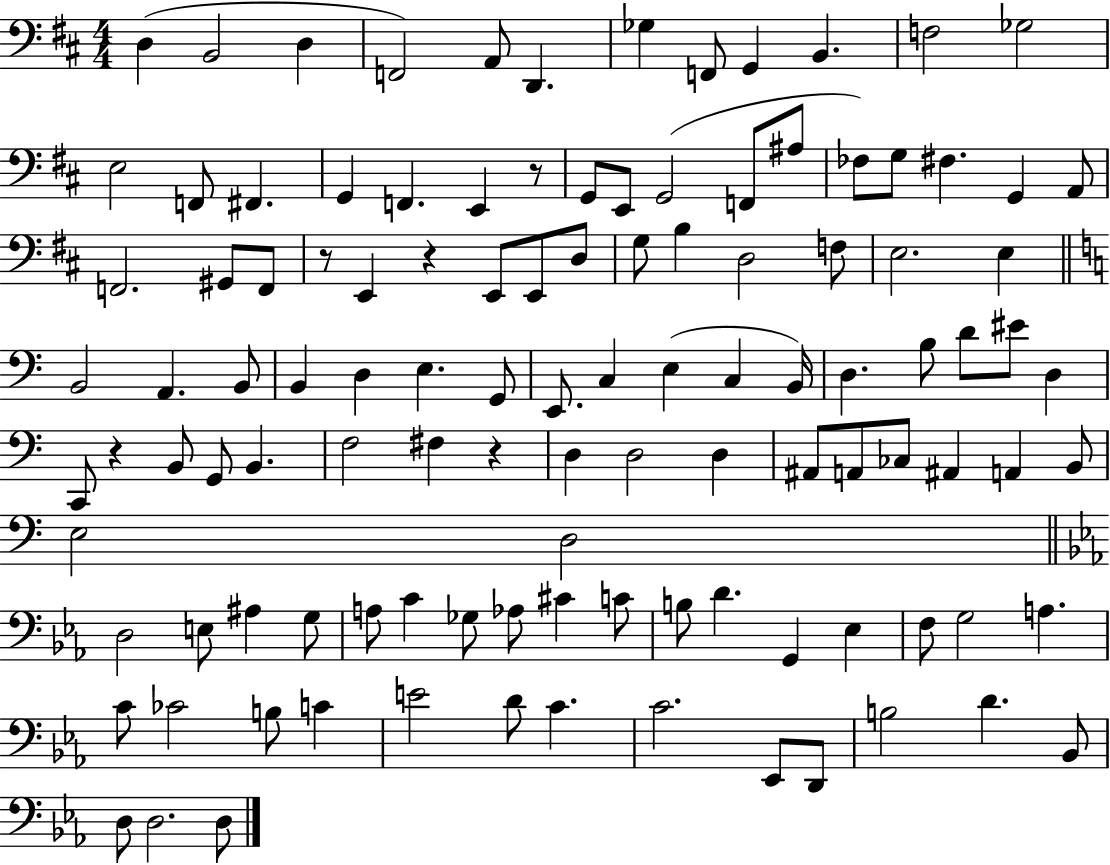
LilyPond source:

{
  \clef bass
  \numericTimeSignature
  \time 4/4
  \key d \major
  d4( b,2 d4 | f,2) a,8 d,4. | ges4 f,8 g,4 b,4. | f2 ges2 | \break e2 f,8 fis,4. | g,4 f,4. e,4 r8 | g,8 e,8 g,2( f,8 ais8 | fes8) g8 fis4. g,4 a,8 | \break f,2. gis,8 f,8 | r8 e,4 r4 e,8 e,8 d8 | g8 b4 d2 f8 | e2. e4 | \break \bar "||" \break \key a \minor b,2 a,4. b,8 | b,4 d4 e4. g,8 | e,8. c4 e4( c4 b,16) | d4. b8 d'8 eis'8 d4 | \break c,8 r4 b,8 g,8 b,4. | f2 fis4 r4 | d4 d2 d4 | ais,8 a,8 ces8 ais,4 a,4 b,8 | \break e2 d2 | \bar "||" \break \key c \minor d2 e8 ais4 g8 | a8 c'4 ges8 aes8 cis'4 c'8 | b8 d'4. g,4 ees4 | f8 g2 a4. | \break c'8 ces'2 b8 c'4 | e'2 d'8 c'4. | c'2. ees,8 d,8 | b2 d'4. bes,8 | \break d8 d2. d8 | \bar "|."
}